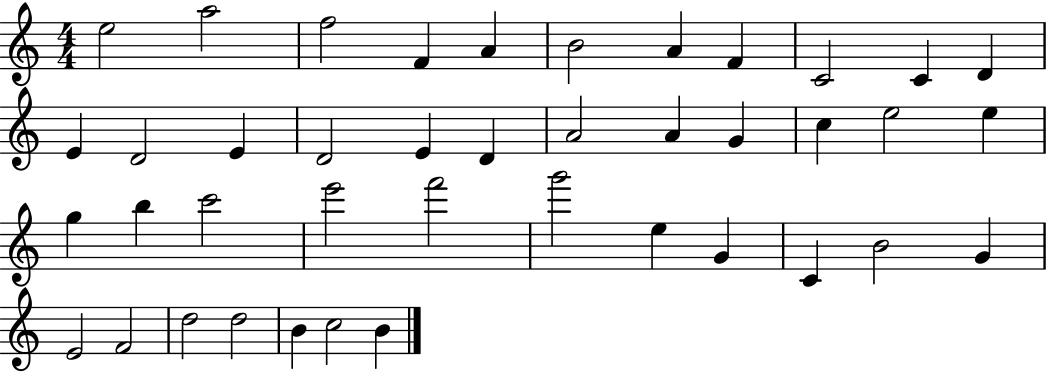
X:1
T:
M:4/4
L:1/8
K:C
e4 a4 | f4 F2 A2 | B4 A2 F2 | C4 C2 D2 |
E2 D4 E2 | D4 E2 D2 | A4 A2 G2 | c2 e4 e2 |
g2 b2 c'4 | e'4 f'4 | g'4 e2 G2 | C2 B4 G2 |
E4 F4 | d4 d4 | B2 c4 B2 |]